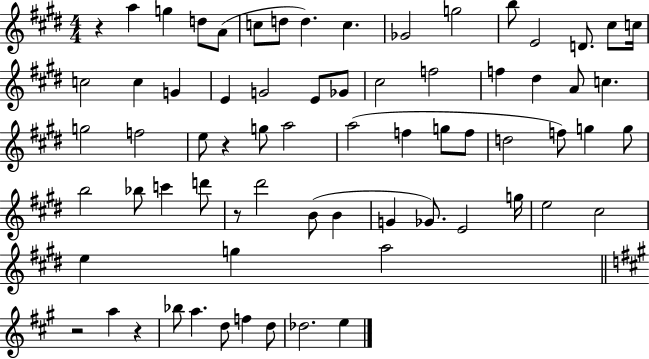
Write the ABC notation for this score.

X:1
T:
M:4/4
L:1/8
K:E
z2 a2 =g2 =d (A | =c =d =d3) =c3 | _G4 =g4 | b E4 =D3/2 c =c/2 |
=c4 =c2 =G2 | E2 =G4 E _G | c4 =f4 | =f2 d2 A =c3 |
=g4 =f4 | e z2 =g a4 | (a4 =f2 =g =f | =d4 =f) =g2 =g |
b4 _b =c'2 =d' | z d'4 (B B2 | =G2 _G3/2) E4 =g/2 | e4 c4 |
e2 =g2 a4 ||
K:A
z4 a2 z2 | _b a3 d =f2 d | _d6 e2 |]